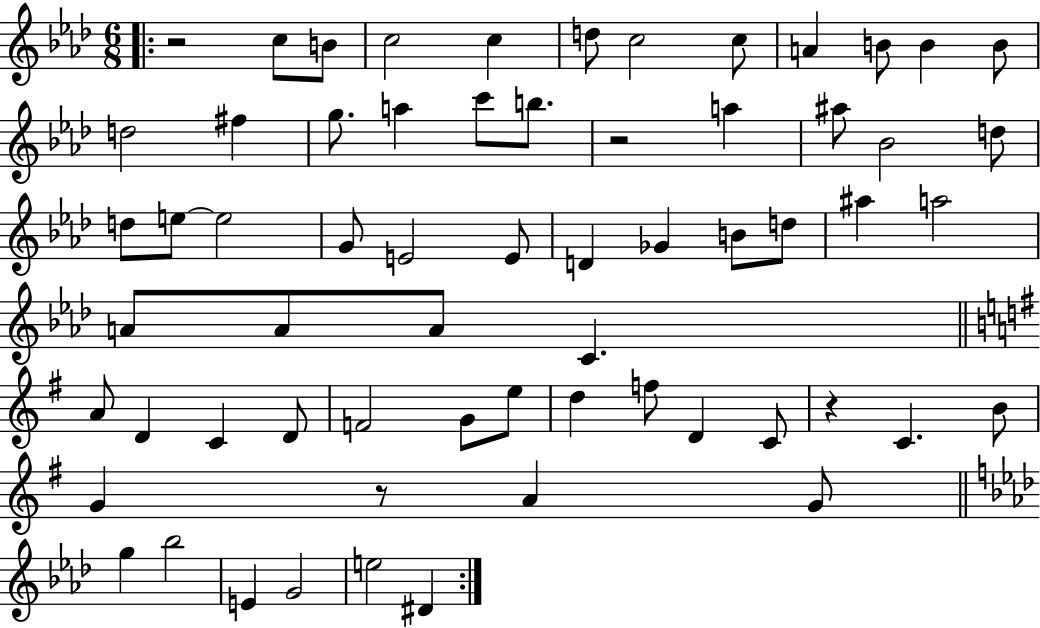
{
  \clef treble
  \numericTimeSignature
  \time 6/8
  \key aes \major
  \repeat volta 2 { \bar ".|:" r2 c''8 b'8 | c''2 c''4 | d''8 c''2 c''8 | a'4 b'8 b'4 b'8 | \break d''2 fis''4 | g''8. a''4 c'''8 b''8. | r2 a''4 | ais''8 bes'2 d''8 | \break d''8 e''8~ e''2 | g'8 e'2 e'8 | d'4 ges'4 b'8 d''8 | ais''4 a''2 | \break a'8 a'8 a'8 c'4. | \bar "||" \break \key g \major a'8 d'4 c'4 d'8 | f'2 g'8 e''8 | d''4 f''8 d'4 c'8 | r4 c'4. b'8 | \break g'4 r8 a'4 g'8 | \bar "||" \break \key f \minor g''4 bes''2 | e'4 g'2 | e''2 dis'4 | }
}